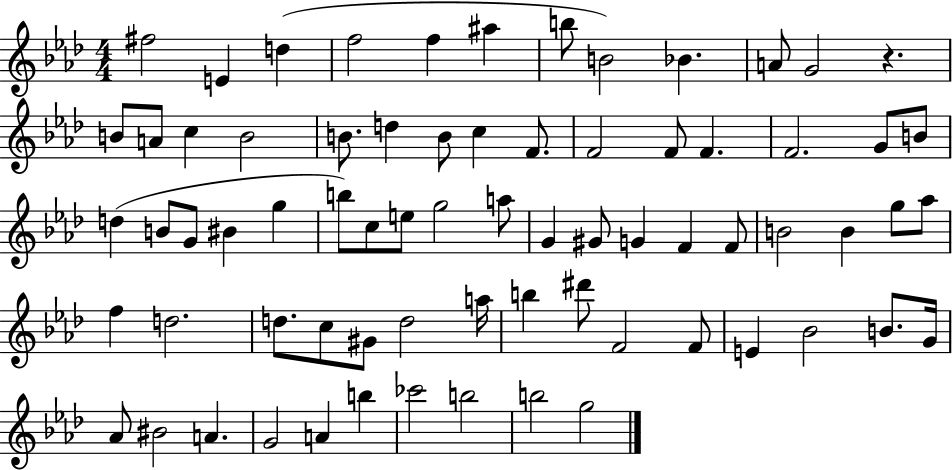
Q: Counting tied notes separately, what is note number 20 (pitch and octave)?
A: F4